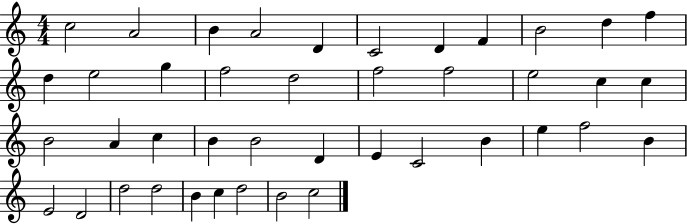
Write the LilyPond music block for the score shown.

{
  \clef treble
  \numericTimeSignature
  \time 4/4
  \key c \major
  c''2 a'2 | b'4 a'2 d'4 | c'2 d'4 f'4 | b'2 d''4 f''4 | \break d''4 e''2 g''4 | f''2 d''2 | f''2 f''2 | e''2 c''4 c''4 | \break b'2 a'4 c''4 | b'4 b'2 d'4 | e'4 c'2 b'4 | e''4 f''2 b'4 | \break e'2 d'2 | d''2 d''2 | b'4 c''4 d''2 | b'2 c''2 | \break \bar "|."
}